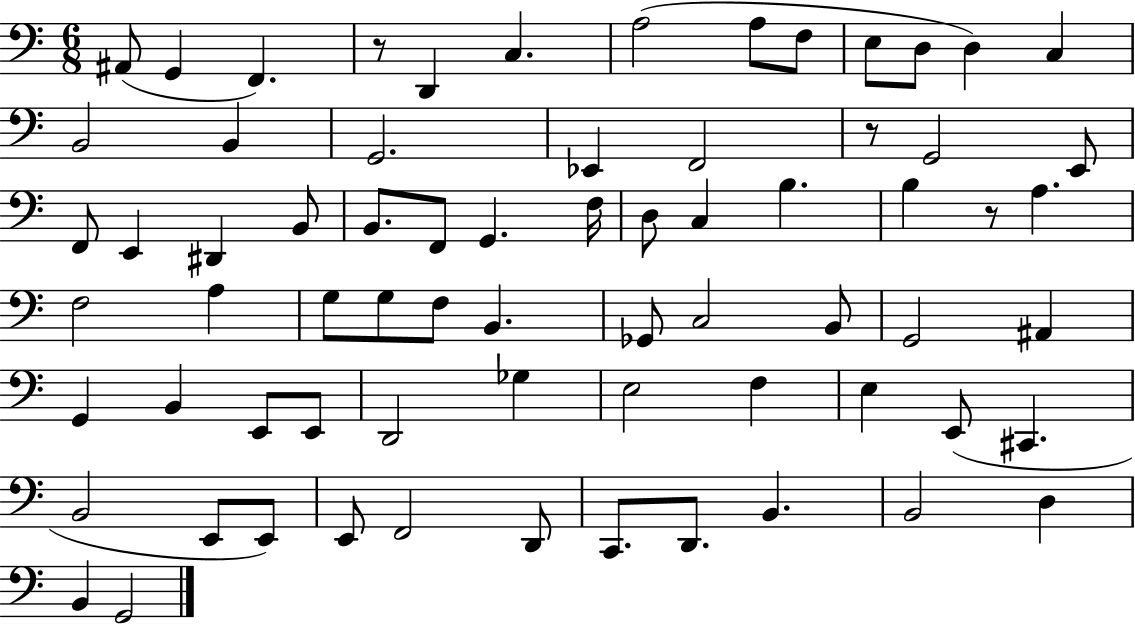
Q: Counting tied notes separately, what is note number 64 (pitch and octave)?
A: B2